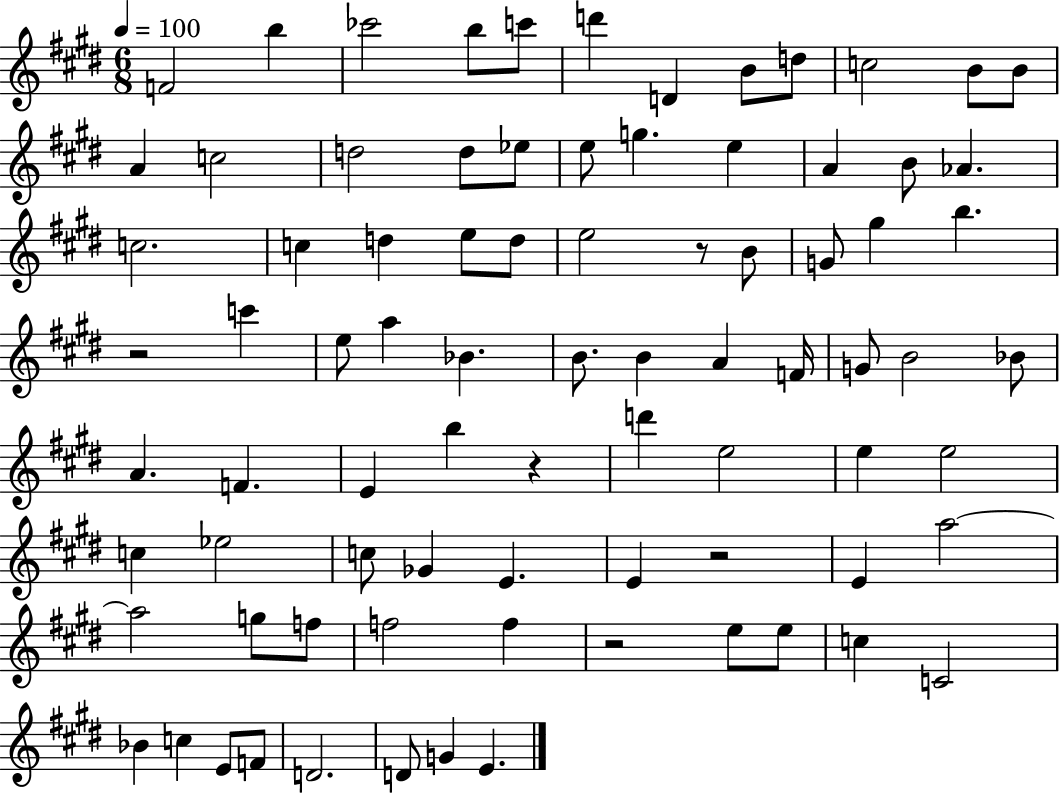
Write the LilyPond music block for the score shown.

{
  \clef treble
  \numericTimeSignature
  \time 6/8
  \key e \major
  \tempo 4 = 100
  f'2 b''4 | ces'''2 b''8 c'''8 | d'''4 d'4 b'8 d''8 | c''2 b'8 b'8 | \break a'4 c''2 | d''2 d''8 ees''8 | e''8 g''4. e''4 | a'4 b'8 aes'4. | \break c''2. | c''4 d''4 e''8 d''8 | e''2 r8 b'8 | g'8 gis''4 b''4. | \break r2 c'''4 | e''8 a''4 bes'4. | b'8. b'4 a'4 f'16 | g'8 b'2 bes'8 | \break a'4. f'4. | e'4 b''4 r4 | d'''4 e''2 | e''4 e''2 | \break c''4 ees''2 | c''8 ges'4 e'4. | e'4 r2 | e'4 a''2~ | \break a''2 g''8 f''8 | f''2 f''4 | r2 e''8 e''8 | c''4 c'2 | \break bes'4 c''4 e'8 f'8 | d'2. | d'8 g'4 e'4. | \bar "|."
}